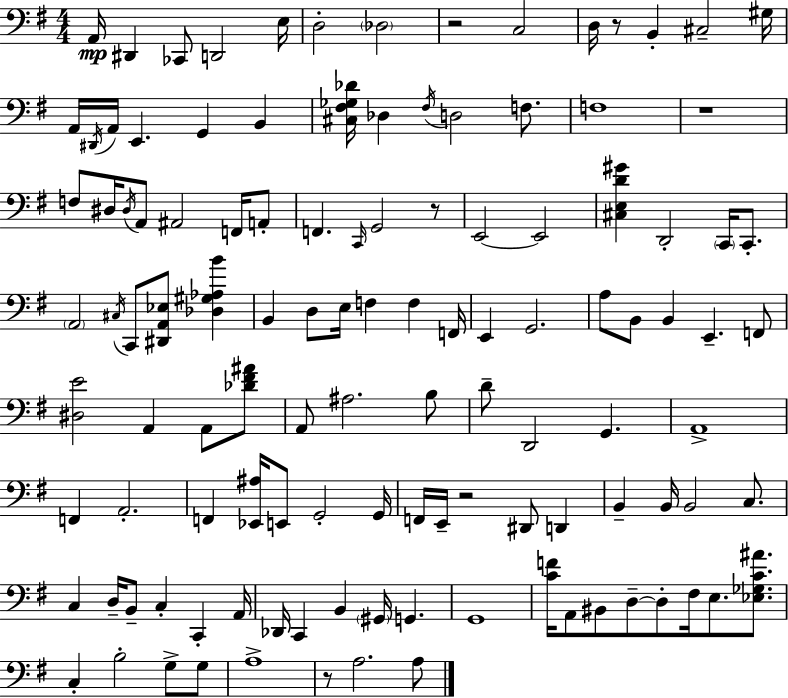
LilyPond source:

{
  \clef bass
  \numericTimeSignature
  \time 4/4
  \key g \major
  a,16\mp dis,4 ces,8 d,2 e16 | d2-. \parenthesize des2 | r2 c2 | d16 r8 b,4-. cis2-- gis16 | \break a,16 \acciaccatura { dis,16 } a,16 e,4. g,4 b,4 | <cis fis ges des'>16 des4 \acciaccatura { fis16 } d2 f8. | f1 | r1 | \break f8 dis16 \acciaccatura { dis16 } a,8 ais,2 f,16 a,8-. | f,4. \grace { c,16 } g,2 r8 | e,2~ e,2 | <cis e d' gis'>4 d,2-. \parenthesize c,16 c,8.-. | \break \parenthesize a,2 \acciaccatura { cis16 } c,8 <dis, a, ees>8 <des gis aes b'>4 | b,4 d8 e16 f4 f4 f,16 | e,4 g,2. | a8 b,8 b,4 e,4.-- f,8 | \break <dis e'>2 a,4 a,8 <des' fis' ais'>8 | a,8 ais2. b8 | d'8-- d,2 g,4. | a,1-> | \break f,4 a,2.-. | f,4 <ees, ais>16 e,8 g,2-. g,16 | f,16 e,16-- r2 dis,8 d,4 | b,4-- b,16 b,2 c8. | \break c4 d16-- b,8-- c4-. c,4-. a,16 | des,16 c,4 b,4 \parenthesize gis,16 g,4. | g,1 | <c' f'>16 a,8 bis,8 d8--~ d8-. fis16 e8. <ees ges c' ais'>8. | \break c4-. b2-. g8-> g8 | a1-> | r8 a2. a8 | \bar "|."
}